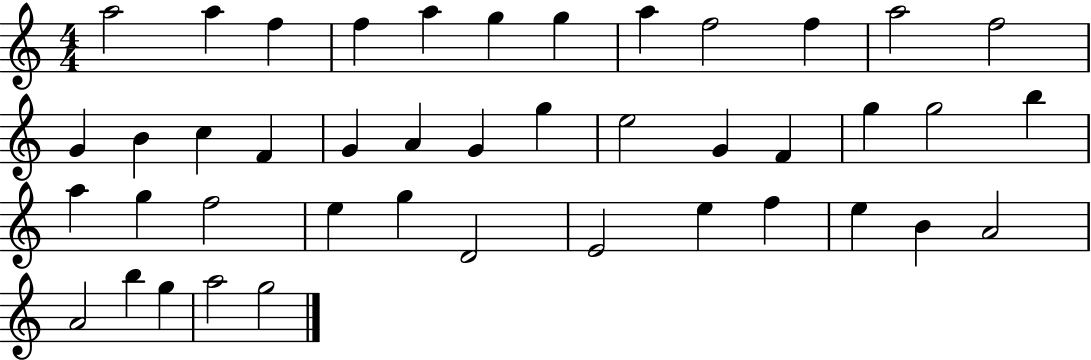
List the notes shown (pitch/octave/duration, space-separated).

A5/h A5/q F5/q F5/q A5/q G5/q G5/q A5/q F5/h F5/q A5/h F5/h G4/q B4/q C5/q F4/q G4/q A4/q G4/q G5/q E5/h G4/q F4/q G5/q G5/h B5/q A5/q G5/q F5/h E5/q G5/q D4/h E4/h E5/q F5/q E5/q B4/q A4/h A4/h B5/q G5/q A5/h G5/h